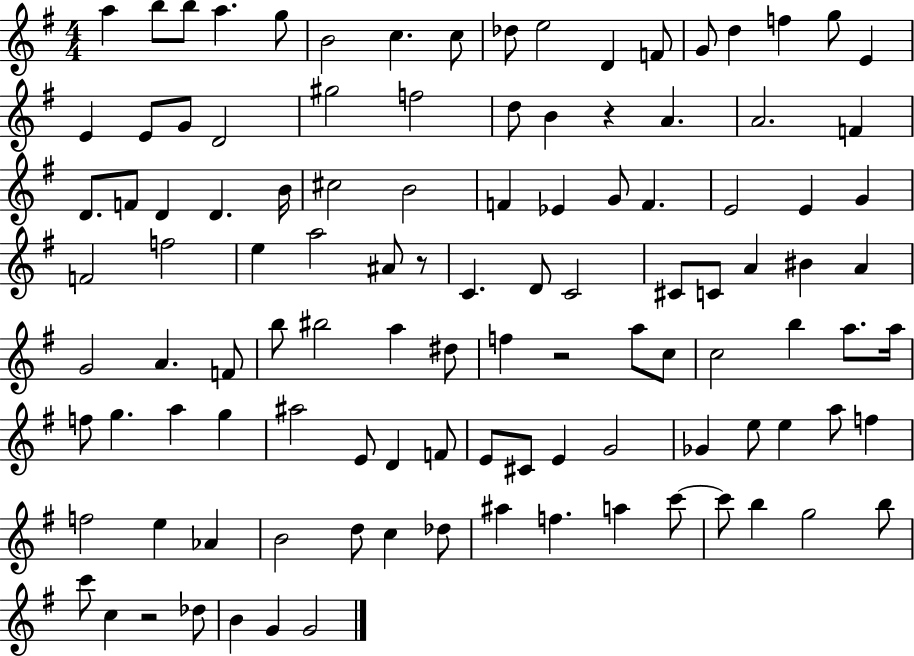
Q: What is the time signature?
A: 4/4